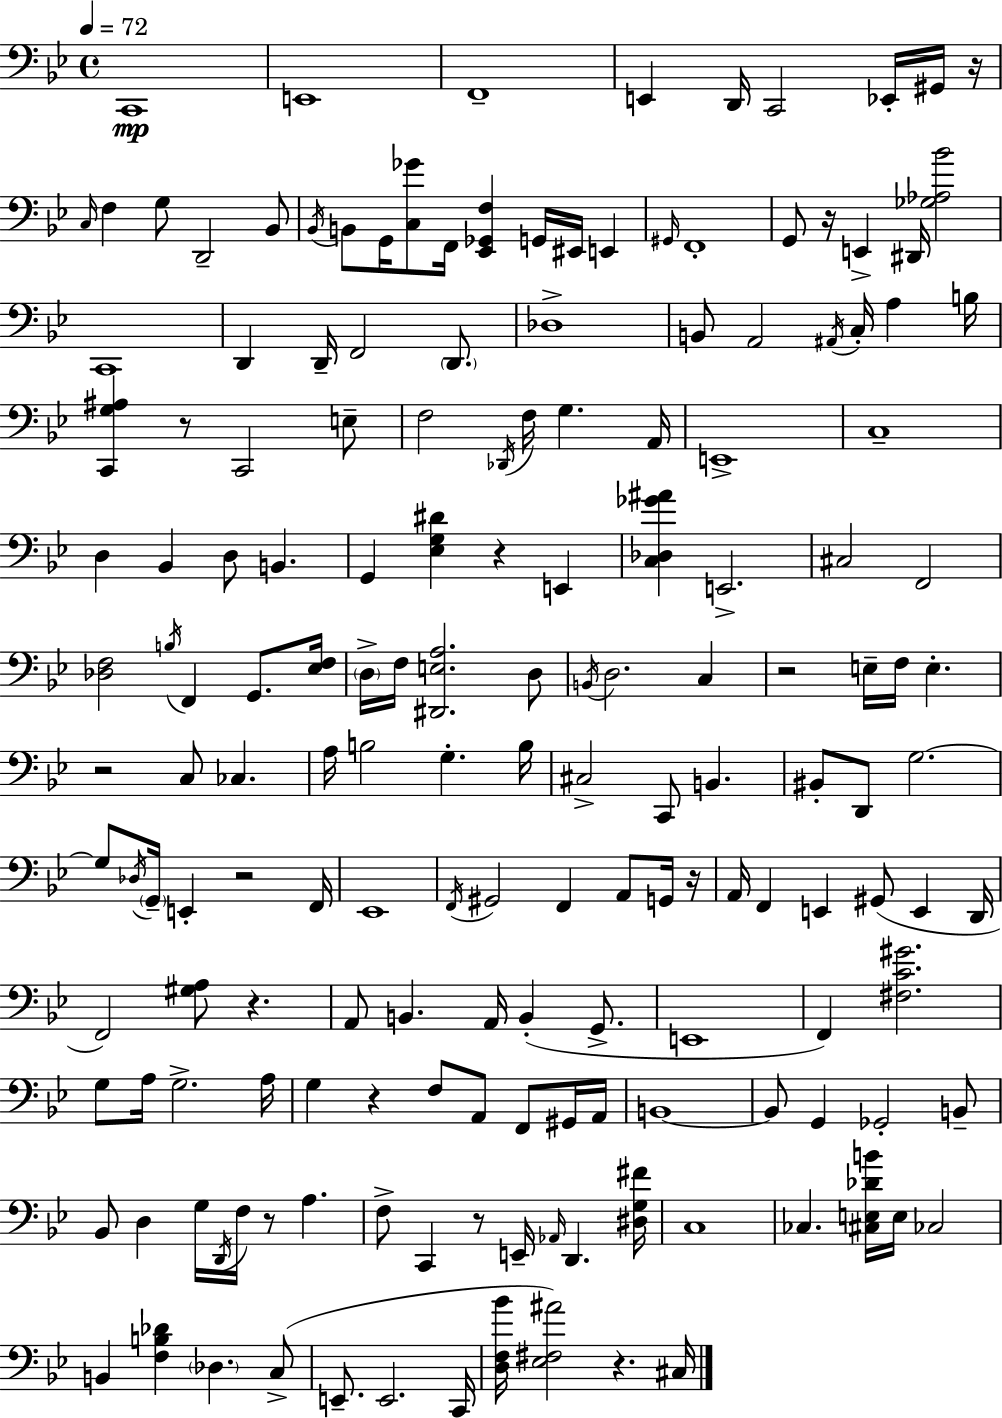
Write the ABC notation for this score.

X:1
T:
M:C
L:1/8
Q:1/4=72
K:Gm clef=bass
!mp!C,,8 | =E,,8 | !tenuto!F,,8 | =E,,2 D,,/2 C,,4 ._E,,/2 ^G,,/2 z/2 |
{C,/2} F,2 G, !tenuto!D,,4 B,, | {/B,,/2} =B,, G,,/2 [C,_G] F,,/2 [E,,_G,,F,]2 =G,,/2 ^E,,/2 =E,,2 | {^G,,/2} .F,,8 | G,, z/2 !accent!=E,,2 ^D,,/2 [_G,_A,B]4 |
C,,8 | D,,2 !tenuto!D,,/2 F,,4 D,,3/2 | !accent!_D,8 | =B,, A,,4 {/^A,,/2} .C,/2 =A,2 =B,/2 |
[C,,G,^A,]2 z C,,4 !tenuto!=E, | F,4 {/_D,,/2} F,/2 G,3 A,,/2 | !accent!=E,,8 | !tenuto!C,8 |
D,2 B,,2 D, =B,,3 | G,,2 [E,G,^D]2 z2 =E,,2 | [C,_D,_G^A]2 !accent!=E,,6 | ^C,4 F,,4 |
[_D,F,]4 {/=B,/2} F,,2 G,,3/2 [E,F,]/2 | !accent!D,/2 F,/2 [^D,,=E,A,]6 =D, | {/=B,,/2} D,6 C,2 | z4 !tenuto!=E,/2 F,/2 .=E,3 |
z4 C, _C,3 | A,/2 =B,4 .G,3 =B,/2 | !accent!^C,4 =C,, =B,,3 | .^B,, D,, G,6- |
G, {/_D,/2} !tenuto!G,,/2 .=E,,2 z4 F,,/2 | E,,8 | {/F,,/2} ^G,,4 F,,2 A,, =G,,/2 z/2 | A,,/2 F,,2 =E,,2 (^G,, =E,,2 D,,/2 |
F,,4) [^G,A,] z3 | A,, =B,,3 A,,/2 (.=B,,2 !accent!G,,3/2 | =E,,8 | F,,2) [^F,C^G]6 |
G, A,/2 !accent!G,6 A,/2 | G,2 z2 F, A,, F,, ^G,,/2 A,,/2 | =B,,8- | =B,, G,,2 ._G,,4 !tenuto!=B,, |
B,, D,2 G,/2 {/D,,/2} F,/2 z A,3 | !accent!F, C,,2 z !tenuto!=E,,/2 {_A,,/2} D,,3 [^D,G,^F]/2 | C,8 | _C,3 [^C,=E,_D=B]/2 =E,/2 _C,4 |
=B,,2 [F,=B,_D]2 _D,3 (!accent!C, | !tenuto!=E,,3/2 =E,,6 C,,/2 | [D,F,B]/2 [E,^F,^A]4) z3 ^C,/2 |]